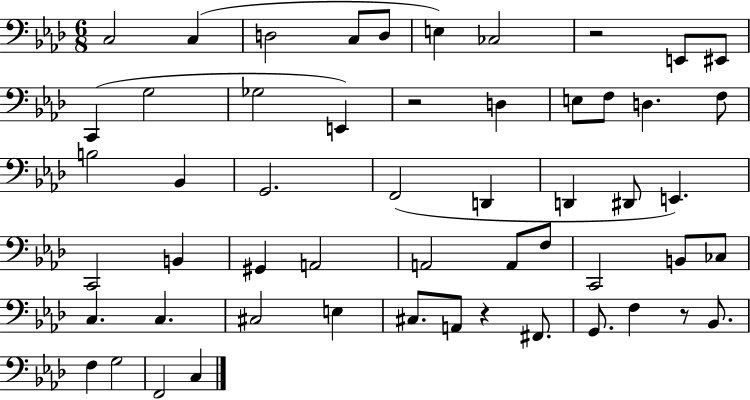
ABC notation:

X:1
T:
M:6/8
L:1/8
K:Ab clef=bass
C,4 (C,2 | =D,4 C, =D, | =E,2) _C,4 | z4 =E,, ^E,, |
(C,,2 G,4 | _G,4 =E,,2) | z4 =D,2 | =E, F, =D,3 F, |
=B,4 _B,,2 | G,,6 | (F,,4 =D,,2 | =D,,2 ^D,, =E,,3) |
C,,4 =B,,2 | ^G,,2 =A,,4 | =A,,4 =A,, F, | C,,4 =B,, _C, |
C,3 C,3 | ^C,4 =E,2 | ^C,3/2 =A,, z2 ^F,,3/2 | G,,3/2 F,2 z B,,3/2 |
F,2 G,4 | F,,4 C,2 |]